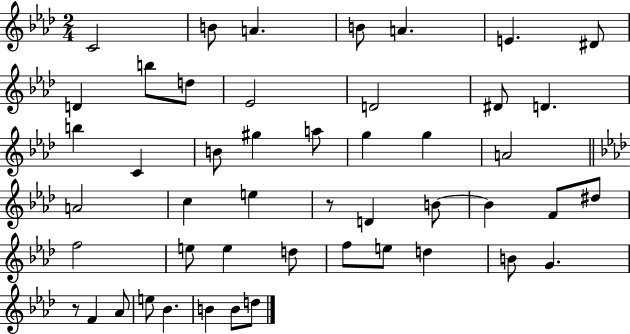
{
  \clef treble
  \numericTimeSignature
  \time 2/4
  \key aes \major
  c'2 | b'8 a'4. | b'8 a'4. | e'4. dis'8 | \break d'4 b''8 d''8 | ees'2 | d'2 | dis'8 d'4. | \break b''4 c'4 | b'8 gis''4 a''8 | g''4 g''4 | a'2 | \break \bar "||" \break \key f \minor a'2 | c''4 e''4 | r8 d'4 b'8~ | b'4 f'8 dis''8 | \break f''2 | e''8 e''4 d''8 | f''8 e''8 d''4 | b'8 g'4. | \break r8 f'4 aes'8 | e''8 bes'4. | b'4 b'8 d''8 | \bar "|."
}